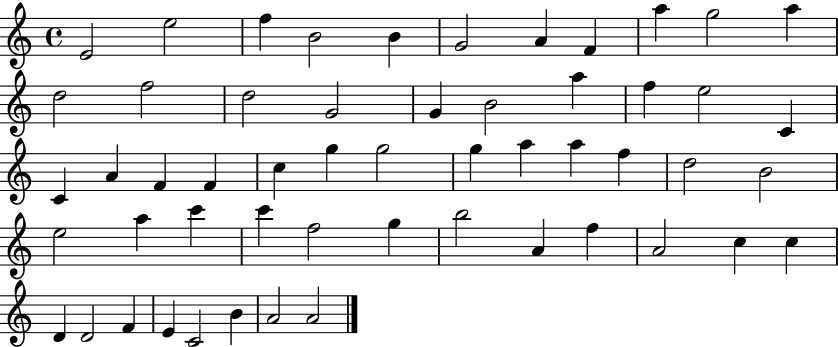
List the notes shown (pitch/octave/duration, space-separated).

E4/h E5/h F5/q B4/h B4/q G4/h A4/q F4/q A5/q G5/h A5/q D5/h F5/h D5/h G4/h G4/q B4/h A5/q F5/q E5/h C4/q C4/q A4/q F4/q F4/q C5/q G5/q G5/h G5/q A5/q A5/q F5/q D5/h B4/h E5/h A5/q C6/q C6/q F5/h G5/q B5/h A4/q F5/q A4/h C5/q C5/q D4/q D4/h F4/q E4/q C4/h B4/q A4/h A4/h